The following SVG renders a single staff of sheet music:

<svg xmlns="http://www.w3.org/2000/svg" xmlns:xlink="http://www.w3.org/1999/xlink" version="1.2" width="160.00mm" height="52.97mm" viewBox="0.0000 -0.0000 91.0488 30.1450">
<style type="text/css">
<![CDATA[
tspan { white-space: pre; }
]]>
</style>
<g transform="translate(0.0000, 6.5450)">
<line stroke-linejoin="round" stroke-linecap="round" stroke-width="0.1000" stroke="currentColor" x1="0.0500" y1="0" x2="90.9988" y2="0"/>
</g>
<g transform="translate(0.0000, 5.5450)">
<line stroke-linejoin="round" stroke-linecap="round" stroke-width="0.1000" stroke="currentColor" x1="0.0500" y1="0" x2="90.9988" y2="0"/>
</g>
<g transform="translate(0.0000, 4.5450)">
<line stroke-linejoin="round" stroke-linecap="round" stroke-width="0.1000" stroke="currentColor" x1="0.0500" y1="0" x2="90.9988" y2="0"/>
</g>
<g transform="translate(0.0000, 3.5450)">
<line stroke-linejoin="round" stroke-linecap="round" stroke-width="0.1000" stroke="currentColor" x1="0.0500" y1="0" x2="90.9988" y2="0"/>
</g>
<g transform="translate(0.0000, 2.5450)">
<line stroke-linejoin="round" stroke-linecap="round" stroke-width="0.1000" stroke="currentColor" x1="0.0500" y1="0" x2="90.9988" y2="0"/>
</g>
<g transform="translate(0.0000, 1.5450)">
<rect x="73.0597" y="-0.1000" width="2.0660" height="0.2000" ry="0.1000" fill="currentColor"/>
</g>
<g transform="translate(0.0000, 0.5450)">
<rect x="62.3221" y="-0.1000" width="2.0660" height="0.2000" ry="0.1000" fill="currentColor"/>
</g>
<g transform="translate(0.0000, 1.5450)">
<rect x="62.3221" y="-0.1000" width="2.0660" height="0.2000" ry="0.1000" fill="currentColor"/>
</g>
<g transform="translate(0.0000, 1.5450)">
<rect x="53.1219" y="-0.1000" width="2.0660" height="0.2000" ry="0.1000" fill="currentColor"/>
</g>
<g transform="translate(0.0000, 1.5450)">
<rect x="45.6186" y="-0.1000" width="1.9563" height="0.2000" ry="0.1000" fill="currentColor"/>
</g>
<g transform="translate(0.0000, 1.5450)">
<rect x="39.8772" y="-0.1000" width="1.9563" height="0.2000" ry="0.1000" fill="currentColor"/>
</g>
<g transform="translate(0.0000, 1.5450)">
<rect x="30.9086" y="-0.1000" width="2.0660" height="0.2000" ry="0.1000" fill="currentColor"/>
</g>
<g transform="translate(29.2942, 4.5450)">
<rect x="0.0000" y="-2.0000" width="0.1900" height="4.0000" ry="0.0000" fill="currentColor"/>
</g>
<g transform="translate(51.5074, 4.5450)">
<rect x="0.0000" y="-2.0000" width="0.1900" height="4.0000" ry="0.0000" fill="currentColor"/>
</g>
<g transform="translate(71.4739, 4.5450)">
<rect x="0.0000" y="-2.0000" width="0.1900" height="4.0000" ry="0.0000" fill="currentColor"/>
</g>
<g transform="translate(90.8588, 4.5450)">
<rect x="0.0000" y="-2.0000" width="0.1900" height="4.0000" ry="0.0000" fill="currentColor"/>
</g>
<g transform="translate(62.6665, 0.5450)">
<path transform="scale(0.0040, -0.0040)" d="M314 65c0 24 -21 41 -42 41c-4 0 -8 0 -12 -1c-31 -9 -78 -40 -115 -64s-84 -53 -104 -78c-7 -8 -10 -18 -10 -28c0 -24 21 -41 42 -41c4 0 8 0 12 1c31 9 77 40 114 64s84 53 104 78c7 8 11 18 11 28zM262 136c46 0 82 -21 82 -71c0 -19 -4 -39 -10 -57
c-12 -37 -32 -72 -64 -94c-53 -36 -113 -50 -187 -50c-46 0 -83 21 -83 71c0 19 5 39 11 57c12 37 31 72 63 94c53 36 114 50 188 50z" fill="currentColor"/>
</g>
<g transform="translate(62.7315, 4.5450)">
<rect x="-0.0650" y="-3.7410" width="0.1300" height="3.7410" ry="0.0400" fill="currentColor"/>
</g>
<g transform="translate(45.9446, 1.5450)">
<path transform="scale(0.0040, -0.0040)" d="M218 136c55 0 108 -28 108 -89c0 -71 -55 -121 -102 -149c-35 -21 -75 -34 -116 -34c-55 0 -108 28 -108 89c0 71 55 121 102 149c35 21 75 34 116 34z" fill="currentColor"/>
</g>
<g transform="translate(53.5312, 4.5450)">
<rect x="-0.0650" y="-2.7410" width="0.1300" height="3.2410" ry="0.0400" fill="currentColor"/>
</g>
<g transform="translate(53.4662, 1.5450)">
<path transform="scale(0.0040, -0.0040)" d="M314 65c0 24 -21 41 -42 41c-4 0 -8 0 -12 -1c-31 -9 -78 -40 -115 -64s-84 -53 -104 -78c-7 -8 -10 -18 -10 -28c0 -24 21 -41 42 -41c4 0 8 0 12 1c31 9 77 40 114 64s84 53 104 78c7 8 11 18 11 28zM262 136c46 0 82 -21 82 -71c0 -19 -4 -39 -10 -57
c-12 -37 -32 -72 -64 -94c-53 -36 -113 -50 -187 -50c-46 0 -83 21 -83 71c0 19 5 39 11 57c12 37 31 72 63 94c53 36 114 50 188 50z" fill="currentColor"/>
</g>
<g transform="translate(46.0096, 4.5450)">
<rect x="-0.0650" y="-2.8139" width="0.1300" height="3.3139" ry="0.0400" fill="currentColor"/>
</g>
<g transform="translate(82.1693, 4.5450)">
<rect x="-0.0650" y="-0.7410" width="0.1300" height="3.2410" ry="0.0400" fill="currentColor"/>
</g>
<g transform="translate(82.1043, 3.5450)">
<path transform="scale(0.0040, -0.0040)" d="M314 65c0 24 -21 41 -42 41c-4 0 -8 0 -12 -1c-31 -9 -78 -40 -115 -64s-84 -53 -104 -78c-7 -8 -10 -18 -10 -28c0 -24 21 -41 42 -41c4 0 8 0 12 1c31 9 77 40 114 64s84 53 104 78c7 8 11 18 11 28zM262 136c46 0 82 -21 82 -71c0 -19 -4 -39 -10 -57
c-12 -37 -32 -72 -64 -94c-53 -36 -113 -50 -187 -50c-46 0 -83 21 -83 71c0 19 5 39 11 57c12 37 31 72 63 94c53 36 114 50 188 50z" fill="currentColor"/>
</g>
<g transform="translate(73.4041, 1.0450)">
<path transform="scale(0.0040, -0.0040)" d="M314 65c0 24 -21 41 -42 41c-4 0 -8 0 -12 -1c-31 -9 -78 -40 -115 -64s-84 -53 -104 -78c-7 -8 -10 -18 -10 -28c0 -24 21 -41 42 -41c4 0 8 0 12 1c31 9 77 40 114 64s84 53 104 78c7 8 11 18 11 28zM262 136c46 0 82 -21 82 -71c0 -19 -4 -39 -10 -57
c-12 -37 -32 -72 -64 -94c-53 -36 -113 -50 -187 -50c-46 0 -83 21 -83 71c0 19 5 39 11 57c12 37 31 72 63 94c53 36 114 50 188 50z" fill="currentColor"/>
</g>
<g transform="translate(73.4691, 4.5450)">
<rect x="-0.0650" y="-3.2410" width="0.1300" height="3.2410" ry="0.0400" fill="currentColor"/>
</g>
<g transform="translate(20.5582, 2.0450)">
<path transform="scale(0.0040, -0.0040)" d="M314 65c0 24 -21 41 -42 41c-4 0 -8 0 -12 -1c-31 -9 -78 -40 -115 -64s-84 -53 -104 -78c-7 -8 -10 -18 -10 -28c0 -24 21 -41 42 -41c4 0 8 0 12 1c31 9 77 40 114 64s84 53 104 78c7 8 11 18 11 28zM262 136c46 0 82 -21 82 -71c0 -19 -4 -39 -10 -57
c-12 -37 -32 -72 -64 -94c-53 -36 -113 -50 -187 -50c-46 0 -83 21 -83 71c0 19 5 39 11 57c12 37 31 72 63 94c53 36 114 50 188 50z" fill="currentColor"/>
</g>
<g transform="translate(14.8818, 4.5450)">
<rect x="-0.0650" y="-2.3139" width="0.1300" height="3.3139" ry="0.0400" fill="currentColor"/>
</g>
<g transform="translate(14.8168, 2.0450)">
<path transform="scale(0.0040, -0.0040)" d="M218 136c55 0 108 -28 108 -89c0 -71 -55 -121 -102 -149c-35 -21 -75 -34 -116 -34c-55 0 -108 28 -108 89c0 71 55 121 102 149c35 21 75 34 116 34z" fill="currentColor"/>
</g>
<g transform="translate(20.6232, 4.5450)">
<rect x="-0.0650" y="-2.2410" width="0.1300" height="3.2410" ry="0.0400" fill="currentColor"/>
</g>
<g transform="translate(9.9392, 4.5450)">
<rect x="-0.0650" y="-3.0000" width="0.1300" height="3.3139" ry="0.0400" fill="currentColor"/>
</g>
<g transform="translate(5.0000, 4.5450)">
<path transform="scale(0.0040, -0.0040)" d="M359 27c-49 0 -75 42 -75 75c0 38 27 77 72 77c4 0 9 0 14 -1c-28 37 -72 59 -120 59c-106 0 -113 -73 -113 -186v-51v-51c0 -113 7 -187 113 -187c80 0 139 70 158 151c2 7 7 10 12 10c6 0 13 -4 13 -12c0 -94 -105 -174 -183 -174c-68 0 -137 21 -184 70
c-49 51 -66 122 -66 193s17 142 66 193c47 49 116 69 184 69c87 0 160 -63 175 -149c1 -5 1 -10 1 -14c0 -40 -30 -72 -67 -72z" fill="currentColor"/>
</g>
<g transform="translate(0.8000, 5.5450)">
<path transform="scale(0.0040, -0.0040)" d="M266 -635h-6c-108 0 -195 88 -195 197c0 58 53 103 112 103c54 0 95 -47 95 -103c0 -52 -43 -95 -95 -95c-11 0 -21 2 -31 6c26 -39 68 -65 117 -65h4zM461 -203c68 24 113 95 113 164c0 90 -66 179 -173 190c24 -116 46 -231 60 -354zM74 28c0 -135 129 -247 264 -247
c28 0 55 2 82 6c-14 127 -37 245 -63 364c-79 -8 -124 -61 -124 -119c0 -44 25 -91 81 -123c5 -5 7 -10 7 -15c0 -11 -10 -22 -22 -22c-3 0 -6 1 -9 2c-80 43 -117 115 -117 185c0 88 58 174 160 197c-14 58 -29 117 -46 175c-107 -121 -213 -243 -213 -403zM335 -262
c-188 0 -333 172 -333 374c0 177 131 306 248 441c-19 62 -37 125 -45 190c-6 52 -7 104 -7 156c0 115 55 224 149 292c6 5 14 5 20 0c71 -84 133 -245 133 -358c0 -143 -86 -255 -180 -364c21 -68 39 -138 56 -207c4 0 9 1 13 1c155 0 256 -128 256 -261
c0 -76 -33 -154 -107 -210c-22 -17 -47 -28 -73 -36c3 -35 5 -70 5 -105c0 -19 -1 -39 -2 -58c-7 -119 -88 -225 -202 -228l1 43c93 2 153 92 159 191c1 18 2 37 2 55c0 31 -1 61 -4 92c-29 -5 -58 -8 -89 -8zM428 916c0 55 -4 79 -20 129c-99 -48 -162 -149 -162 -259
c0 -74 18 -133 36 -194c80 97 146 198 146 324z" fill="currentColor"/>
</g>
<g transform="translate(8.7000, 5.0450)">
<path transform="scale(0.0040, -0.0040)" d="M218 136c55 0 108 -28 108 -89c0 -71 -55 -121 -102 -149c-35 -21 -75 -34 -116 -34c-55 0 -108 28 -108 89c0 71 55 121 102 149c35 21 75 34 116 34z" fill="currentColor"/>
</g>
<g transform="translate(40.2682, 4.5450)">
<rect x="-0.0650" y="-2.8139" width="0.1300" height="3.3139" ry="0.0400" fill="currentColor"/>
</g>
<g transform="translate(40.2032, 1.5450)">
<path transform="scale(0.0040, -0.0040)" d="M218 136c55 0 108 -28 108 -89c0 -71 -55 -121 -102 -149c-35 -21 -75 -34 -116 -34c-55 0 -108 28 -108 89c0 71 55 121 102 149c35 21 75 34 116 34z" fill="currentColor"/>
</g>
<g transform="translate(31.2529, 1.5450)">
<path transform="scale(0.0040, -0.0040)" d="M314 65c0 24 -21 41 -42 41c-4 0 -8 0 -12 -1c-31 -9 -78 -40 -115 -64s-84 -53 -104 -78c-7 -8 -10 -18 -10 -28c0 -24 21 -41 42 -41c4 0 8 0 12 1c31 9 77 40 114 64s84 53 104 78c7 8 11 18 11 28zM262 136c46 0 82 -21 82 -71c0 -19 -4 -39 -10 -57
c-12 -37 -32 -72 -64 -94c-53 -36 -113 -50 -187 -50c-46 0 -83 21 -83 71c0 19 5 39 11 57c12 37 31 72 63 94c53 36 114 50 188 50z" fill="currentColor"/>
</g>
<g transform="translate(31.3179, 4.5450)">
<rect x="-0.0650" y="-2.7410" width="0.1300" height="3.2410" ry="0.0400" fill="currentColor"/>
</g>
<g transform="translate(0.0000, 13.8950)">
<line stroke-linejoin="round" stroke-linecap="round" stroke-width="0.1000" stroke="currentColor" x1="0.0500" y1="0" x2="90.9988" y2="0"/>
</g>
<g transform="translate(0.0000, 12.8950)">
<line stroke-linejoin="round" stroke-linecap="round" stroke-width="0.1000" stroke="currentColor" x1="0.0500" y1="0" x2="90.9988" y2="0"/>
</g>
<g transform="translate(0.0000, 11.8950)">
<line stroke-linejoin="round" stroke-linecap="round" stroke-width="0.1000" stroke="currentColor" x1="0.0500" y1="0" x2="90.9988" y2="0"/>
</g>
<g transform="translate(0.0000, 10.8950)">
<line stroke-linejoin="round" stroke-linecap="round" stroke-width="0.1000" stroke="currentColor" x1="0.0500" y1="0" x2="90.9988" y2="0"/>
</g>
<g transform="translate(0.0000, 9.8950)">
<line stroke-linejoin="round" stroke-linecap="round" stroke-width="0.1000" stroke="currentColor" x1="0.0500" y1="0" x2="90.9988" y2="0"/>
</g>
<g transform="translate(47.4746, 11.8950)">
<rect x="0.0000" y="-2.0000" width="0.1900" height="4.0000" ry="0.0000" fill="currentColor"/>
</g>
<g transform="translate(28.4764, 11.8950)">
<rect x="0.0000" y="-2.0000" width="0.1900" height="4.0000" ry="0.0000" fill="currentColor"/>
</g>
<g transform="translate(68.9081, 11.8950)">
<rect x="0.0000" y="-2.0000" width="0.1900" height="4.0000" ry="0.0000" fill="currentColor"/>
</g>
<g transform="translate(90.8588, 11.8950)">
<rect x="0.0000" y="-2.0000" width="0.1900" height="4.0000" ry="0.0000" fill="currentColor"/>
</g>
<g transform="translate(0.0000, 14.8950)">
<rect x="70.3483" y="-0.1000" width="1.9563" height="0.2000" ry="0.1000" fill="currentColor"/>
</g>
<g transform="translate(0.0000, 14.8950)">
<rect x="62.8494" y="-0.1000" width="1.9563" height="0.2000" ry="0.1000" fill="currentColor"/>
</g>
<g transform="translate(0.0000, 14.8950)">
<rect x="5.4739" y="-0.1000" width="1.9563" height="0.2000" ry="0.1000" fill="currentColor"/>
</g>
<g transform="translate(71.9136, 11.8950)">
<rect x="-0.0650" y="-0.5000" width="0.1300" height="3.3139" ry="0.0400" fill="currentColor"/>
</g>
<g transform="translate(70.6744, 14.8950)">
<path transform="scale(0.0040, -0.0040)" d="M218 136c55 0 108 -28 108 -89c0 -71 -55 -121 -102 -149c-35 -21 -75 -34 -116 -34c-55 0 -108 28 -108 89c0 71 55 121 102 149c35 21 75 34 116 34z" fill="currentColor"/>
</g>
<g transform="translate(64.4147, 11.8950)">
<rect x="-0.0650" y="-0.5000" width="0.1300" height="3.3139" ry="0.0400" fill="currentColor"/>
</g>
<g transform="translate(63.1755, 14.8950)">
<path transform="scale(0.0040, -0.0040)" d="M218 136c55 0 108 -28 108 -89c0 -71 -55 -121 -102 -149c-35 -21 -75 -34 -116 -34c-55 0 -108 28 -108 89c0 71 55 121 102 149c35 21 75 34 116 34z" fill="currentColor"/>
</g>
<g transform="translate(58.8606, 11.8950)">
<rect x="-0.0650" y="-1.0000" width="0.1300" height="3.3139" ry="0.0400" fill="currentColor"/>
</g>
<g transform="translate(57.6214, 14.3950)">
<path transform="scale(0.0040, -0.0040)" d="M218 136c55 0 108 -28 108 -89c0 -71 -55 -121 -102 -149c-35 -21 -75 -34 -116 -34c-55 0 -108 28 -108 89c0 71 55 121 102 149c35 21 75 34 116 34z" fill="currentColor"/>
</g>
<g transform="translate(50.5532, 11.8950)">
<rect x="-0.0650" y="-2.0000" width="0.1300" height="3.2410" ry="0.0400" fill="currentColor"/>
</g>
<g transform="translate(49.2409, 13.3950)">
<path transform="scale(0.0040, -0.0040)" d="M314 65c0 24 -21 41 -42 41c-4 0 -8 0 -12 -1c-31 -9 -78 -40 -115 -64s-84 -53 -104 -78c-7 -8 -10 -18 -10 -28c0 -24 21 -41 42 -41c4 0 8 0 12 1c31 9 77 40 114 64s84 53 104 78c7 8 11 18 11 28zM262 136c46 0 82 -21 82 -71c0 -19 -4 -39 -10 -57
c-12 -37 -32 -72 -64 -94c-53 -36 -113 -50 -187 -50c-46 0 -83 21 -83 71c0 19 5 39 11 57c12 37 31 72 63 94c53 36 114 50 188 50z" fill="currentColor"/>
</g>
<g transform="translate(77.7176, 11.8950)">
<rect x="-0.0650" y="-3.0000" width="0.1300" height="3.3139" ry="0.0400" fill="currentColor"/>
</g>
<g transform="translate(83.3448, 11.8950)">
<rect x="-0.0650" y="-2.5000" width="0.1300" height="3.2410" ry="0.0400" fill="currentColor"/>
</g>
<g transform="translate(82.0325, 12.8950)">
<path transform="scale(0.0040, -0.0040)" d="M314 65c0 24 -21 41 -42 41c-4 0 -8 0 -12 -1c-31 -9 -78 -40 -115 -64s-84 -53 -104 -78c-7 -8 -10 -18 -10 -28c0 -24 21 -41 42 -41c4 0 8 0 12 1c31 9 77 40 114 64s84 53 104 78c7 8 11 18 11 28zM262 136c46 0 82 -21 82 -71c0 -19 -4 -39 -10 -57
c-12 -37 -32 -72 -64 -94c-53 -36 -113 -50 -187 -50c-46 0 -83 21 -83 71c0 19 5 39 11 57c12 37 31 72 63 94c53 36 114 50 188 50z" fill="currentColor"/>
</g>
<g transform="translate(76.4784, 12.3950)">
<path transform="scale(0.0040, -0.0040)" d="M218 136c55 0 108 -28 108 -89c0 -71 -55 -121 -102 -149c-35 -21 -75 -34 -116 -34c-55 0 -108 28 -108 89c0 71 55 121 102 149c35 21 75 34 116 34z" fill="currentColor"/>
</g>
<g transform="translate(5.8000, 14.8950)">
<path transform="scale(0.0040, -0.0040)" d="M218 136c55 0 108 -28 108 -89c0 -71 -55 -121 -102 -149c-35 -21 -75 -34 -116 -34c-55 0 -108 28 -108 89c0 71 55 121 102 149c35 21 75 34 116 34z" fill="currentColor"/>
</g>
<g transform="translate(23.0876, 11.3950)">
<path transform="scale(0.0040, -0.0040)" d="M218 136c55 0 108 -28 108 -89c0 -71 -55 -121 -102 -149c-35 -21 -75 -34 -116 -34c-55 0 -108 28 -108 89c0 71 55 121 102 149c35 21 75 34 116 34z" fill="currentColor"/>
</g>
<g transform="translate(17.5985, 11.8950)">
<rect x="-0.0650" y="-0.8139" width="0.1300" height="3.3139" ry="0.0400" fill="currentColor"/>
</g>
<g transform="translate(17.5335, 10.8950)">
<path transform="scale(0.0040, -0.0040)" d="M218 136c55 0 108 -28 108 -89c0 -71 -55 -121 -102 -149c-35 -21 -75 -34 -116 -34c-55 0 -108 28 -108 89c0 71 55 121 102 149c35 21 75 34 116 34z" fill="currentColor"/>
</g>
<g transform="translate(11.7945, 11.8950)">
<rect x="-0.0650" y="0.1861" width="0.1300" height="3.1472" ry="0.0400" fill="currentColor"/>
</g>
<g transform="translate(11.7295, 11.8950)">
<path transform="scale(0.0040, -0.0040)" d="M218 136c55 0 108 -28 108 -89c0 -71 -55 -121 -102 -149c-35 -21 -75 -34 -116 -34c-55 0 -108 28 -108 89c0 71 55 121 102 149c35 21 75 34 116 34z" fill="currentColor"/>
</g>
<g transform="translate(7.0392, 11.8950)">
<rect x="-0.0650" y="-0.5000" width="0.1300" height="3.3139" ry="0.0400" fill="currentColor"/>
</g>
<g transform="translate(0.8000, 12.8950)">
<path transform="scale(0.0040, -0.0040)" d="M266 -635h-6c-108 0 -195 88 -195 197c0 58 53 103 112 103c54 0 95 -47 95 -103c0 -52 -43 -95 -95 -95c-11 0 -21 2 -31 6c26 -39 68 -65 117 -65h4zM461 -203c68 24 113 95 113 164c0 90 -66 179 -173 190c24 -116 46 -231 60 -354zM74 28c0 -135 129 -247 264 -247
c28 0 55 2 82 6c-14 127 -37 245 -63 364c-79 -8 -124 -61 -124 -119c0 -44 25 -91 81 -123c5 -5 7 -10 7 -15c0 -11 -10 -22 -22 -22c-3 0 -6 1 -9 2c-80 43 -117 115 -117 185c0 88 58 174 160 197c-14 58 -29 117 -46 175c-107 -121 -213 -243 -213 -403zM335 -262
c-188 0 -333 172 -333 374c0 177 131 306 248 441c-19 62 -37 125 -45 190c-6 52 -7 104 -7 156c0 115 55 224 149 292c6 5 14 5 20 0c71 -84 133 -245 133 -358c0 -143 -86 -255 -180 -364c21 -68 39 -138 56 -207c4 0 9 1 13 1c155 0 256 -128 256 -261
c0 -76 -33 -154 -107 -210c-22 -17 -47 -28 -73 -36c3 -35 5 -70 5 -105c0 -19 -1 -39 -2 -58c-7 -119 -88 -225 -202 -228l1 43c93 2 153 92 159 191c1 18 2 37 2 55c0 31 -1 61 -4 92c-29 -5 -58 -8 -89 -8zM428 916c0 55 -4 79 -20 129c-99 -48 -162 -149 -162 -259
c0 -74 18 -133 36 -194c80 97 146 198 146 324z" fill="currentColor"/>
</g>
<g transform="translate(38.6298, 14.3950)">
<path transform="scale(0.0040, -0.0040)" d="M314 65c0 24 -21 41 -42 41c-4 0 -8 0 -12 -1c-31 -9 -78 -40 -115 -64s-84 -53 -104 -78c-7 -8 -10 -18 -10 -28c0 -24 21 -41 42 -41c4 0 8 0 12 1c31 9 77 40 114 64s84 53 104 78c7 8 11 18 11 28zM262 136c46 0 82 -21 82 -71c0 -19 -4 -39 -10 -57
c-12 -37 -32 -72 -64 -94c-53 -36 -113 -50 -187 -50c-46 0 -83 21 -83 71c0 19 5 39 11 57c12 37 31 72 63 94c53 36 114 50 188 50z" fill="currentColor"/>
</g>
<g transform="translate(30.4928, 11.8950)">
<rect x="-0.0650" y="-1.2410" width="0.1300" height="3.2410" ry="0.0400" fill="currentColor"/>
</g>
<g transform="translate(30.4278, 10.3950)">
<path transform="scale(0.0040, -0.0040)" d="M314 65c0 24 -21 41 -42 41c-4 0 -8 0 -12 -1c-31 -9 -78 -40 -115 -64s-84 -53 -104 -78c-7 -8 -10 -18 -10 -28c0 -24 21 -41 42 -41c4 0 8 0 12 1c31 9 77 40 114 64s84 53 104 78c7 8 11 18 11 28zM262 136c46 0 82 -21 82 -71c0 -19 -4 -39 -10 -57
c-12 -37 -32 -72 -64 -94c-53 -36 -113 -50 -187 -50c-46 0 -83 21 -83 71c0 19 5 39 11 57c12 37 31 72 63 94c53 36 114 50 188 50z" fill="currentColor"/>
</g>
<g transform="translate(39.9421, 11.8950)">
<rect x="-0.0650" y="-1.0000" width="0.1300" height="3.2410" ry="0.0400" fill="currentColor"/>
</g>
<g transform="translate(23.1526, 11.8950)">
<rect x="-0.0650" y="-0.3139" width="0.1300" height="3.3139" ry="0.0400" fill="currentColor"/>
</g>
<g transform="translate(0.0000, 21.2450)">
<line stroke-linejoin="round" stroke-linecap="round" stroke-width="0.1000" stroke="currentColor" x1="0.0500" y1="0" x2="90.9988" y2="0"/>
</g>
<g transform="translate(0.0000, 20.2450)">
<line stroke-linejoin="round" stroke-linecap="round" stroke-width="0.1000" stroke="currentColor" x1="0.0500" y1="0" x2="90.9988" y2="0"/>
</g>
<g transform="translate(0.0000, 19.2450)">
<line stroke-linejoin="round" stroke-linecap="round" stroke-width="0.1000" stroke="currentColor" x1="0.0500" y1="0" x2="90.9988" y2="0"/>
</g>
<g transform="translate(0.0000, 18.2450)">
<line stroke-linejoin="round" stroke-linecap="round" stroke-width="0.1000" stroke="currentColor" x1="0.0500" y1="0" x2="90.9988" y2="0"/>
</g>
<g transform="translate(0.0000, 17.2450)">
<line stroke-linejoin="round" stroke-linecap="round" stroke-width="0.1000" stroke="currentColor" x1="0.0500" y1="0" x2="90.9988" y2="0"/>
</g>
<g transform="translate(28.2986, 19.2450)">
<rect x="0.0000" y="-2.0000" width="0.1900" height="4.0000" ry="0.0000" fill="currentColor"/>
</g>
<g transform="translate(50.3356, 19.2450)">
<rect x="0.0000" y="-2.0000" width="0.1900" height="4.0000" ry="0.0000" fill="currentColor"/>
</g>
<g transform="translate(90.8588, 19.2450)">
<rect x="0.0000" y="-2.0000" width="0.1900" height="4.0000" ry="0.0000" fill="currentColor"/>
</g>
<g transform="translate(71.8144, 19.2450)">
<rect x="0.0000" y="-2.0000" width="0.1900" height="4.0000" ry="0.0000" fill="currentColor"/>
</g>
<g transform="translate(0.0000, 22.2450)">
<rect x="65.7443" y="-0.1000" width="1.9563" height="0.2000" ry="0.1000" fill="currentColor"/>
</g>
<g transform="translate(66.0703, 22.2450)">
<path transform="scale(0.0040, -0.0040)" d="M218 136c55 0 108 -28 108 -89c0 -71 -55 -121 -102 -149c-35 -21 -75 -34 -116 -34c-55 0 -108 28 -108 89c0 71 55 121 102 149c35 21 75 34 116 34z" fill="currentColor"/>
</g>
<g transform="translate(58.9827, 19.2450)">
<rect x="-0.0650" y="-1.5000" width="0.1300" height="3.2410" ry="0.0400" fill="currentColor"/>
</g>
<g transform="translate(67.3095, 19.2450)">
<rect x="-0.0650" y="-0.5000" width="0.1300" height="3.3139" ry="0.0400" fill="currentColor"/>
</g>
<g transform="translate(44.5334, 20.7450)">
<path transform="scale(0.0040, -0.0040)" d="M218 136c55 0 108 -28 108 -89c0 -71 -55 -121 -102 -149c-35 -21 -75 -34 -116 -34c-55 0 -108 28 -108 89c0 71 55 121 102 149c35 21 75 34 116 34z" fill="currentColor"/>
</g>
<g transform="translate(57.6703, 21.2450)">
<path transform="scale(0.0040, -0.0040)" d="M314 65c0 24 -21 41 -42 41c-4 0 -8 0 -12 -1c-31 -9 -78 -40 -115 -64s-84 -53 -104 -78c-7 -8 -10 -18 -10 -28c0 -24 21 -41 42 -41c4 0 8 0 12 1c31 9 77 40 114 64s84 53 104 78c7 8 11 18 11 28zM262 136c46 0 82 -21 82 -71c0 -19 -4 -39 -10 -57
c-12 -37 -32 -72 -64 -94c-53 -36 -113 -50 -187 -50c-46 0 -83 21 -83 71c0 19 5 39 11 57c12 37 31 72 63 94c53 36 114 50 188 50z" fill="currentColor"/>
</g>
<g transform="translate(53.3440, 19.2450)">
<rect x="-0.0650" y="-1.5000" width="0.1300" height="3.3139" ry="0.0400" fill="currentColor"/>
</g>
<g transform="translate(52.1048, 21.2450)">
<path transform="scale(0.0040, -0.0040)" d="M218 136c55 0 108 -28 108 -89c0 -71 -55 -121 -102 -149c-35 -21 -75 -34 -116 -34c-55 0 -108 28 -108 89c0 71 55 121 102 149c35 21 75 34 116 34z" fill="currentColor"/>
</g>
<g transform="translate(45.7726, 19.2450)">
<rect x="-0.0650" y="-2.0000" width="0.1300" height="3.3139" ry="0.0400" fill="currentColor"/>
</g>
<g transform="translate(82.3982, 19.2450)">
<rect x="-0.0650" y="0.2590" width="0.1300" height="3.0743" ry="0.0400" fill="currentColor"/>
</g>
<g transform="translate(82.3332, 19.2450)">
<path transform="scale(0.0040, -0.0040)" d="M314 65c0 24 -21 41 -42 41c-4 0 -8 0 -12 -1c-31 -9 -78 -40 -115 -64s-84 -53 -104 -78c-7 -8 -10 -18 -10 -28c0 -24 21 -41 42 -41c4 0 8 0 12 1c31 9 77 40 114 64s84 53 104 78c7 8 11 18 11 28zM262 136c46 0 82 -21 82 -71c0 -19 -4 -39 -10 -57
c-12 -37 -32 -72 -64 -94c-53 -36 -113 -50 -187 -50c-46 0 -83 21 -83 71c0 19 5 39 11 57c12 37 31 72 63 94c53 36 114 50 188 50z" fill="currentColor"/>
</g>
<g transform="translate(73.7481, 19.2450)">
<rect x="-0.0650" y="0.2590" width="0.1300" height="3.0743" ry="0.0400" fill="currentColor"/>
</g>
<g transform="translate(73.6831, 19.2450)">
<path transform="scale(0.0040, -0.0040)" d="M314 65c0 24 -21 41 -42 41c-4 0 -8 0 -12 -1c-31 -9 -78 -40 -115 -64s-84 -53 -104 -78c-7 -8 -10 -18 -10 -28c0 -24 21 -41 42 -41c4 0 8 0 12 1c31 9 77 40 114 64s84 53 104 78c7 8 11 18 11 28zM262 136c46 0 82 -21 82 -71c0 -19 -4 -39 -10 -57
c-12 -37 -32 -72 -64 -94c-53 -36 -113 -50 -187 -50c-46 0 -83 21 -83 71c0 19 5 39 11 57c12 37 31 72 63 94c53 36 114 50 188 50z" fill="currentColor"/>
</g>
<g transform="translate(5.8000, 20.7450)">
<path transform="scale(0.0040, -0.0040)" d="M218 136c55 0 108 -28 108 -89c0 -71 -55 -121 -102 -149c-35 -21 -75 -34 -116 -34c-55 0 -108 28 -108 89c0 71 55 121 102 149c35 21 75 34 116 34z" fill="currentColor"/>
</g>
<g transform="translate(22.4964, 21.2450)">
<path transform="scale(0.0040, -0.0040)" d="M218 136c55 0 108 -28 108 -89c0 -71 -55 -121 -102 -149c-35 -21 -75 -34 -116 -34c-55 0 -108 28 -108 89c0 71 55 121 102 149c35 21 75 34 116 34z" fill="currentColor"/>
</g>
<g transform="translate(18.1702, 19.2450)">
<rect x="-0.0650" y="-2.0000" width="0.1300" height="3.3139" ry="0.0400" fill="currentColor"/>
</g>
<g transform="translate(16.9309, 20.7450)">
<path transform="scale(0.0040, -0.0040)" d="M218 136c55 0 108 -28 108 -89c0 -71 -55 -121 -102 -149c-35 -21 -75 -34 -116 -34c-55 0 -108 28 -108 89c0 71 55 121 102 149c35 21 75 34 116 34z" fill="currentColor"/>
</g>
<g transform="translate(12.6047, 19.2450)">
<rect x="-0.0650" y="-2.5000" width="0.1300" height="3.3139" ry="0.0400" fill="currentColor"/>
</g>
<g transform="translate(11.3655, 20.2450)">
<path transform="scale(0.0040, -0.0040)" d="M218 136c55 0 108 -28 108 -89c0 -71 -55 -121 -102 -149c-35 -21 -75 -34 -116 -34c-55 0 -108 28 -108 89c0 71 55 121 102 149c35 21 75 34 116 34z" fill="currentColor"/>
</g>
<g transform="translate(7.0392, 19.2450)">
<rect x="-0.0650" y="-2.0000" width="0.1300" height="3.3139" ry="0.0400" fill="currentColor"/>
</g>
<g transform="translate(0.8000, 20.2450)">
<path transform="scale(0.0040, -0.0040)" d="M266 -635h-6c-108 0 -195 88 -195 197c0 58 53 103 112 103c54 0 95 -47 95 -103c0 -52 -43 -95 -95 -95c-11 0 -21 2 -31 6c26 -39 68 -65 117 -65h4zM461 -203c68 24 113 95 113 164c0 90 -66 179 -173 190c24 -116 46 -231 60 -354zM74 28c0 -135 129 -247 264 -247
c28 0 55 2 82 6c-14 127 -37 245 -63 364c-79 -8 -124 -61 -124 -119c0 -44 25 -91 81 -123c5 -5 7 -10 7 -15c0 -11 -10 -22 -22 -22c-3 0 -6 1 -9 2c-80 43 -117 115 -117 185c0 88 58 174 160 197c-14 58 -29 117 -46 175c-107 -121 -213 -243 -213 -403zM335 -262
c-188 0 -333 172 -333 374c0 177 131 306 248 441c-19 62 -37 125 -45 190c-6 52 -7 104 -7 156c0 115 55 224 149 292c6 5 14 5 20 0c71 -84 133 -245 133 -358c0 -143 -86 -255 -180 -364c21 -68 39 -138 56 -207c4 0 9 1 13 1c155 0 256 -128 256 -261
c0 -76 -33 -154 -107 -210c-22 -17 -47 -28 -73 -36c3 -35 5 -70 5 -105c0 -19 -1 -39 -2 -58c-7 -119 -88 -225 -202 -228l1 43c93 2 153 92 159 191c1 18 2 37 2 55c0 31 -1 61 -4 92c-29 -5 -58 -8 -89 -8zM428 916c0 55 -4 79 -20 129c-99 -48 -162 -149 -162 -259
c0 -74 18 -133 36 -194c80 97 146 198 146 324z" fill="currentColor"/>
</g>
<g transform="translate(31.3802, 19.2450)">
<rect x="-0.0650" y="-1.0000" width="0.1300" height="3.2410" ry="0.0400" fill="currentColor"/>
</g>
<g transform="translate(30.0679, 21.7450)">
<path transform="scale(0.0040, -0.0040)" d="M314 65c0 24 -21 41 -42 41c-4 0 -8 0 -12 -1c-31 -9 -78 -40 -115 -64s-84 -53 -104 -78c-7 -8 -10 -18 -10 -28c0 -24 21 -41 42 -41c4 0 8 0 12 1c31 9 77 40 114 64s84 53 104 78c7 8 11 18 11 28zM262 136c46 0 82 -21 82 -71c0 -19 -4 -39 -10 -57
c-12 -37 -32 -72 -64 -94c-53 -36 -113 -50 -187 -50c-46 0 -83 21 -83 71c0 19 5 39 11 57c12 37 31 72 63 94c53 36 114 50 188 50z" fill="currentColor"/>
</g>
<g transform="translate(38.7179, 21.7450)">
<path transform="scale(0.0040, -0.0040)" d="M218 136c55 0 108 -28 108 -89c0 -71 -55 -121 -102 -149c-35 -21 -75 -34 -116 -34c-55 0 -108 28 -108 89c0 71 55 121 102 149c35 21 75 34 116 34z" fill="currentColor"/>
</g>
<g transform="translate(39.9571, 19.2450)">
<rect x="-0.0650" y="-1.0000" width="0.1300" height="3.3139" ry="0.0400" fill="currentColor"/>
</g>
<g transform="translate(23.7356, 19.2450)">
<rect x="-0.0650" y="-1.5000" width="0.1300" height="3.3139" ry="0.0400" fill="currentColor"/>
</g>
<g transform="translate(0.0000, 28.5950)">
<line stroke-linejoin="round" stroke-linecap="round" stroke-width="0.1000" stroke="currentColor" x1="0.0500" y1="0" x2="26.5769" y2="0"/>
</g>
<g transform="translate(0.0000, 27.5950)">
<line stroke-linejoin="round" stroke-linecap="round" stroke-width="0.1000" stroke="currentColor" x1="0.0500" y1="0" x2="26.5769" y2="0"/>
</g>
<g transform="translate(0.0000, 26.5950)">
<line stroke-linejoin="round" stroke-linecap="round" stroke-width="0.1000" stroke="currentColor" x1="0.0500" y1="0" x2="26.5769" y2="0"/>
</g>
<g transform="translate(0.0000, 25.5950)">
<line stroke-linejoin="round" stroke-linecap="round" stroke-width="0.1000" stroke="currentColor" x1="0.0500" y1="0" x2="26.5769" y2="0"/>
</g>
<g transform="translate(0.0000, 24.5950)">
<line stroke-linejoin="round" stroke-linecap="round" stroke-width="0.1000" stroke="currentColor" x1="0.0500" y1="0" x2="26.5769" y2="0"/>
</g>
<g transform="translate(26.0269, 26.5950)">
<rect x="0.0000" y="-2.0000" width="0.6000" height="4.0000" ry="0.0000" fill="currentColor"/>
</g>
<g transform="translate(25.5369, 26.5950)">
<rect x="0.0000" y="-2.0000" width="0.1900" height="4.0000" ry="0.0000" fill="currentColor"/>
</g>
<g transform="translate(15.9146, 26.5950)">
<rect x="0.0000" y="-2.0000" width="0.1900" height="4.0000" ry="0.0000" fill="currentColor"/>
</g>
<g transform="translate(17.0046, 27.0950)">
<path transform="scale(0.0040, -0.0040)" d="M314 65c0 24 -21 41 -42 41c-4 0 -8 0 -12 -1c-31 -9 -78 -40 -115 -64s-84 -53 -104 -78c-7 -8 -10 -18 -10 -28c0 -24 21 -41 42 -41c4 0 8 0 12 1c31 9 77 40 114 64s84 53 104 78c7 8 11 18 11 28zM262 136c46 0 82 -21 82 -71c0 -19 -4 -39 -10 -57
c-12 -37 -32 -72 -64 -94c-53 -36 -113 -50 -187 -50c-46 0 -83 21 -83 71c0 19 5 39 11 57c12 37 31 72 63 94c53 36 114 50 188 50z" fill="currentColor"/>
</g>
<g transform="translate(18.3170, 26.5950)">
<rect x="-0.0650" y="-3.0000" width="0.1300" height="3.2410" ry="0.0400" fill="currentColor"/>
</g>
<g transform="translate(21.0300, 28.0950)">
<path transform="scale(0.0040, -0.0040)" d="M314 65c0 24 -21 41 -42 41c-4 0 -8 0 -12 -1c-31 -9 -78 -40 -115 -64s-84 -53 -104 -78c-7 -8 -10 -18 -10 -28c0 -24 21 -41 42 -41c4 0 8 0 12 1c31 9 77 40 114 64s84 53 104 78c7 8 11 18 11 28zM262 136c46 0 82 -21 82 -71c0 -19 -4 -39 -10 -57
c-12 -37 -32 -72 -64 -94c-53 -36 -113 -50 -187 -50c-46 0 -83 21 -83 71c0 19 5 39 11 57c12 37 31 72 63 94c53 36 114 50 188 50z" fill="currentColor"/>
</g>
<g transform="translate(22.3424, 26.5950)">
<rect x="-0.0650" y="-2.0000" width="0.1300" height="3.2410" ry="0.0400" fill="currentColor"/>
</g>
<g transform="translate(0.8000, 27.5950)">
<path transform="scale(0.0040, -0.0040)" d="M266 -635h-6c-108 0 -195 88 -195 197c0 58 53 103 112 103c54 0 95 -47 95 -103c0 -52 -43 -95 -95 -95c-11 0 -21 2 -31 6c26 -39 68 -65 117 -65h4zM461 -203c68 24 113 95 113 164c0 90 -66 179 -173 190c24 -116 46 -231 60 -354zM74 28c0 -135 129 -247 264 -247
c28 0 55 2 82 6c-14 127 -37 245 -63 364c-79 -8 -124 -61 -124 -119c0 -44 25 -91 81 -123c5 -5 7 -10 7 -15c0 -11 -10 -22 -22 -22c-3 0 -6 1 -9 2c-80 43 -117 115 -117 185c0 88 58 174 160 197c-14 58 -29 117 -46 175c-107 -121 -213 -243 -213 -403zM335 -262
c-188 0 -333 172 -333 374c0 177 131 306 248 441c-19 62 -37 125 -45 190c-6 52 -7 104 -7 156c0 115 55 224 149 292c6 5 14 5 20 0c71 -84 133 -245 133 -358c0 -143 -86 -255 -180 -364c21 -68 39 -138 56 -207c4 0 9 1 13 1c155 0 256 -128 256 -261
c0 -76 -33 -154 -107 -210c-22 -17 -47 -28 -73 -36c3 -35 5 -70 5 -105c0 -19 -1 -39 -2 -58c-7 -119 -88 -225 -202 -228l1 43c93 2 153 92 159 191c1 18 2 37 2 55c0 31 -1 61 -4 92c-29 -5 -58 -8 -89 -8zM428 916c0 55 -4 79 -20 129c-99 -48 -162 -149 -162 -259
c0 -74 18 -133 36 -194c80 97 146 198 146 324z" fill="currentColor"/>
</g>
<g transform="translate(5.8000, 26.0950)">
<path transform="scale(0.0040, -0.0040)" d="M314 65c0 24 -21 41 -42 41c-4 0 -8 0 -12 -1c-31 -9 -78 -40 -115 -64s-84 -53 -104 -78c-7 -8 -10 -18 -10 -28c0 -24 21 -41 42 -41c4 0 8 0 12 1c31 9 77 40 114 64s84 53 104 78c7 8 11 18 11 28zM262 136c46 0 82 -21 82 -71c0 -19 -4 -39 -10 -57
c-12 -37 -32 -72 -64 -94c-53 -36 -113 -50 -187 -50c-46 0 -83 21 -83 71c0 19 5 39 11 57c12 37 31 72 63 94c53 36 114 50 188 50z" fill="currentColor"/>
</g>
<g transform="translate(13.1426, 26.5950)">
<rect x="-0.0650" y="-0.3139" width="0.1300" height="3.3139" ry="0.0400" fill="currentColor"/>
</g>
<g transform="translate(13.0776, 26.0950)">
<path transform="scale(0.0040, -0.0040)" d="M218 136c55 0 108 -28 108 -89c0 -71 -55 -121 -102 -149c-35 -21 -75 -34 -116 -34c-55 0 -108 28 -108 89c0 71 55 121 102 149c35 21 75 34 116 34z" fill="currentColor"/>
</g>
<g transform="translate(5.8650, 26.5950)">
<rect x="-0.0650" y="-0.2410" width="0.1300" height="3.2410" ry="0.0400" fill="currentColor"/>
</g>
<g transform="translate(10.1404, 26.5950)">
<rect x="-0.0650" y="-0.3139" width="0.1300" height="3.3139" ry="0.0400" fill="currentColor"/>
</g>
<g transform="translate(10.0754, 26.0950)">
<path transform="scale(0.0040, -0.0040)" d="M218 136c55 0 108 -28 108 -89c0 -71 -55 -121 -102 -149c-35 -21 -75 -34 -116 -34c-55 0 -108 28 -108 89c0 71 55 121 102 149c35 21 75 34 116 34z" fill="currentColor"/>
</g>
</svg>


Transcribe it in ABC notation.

X:1
T:
M:C
L:1/8
K:C
A2 g2 g4 | a4 a2 a2 | a4 c'4 | b4 d4 |
C2 B2 d2 c2 | e4 D4 | F4 D2 C2 | C2 A2 G4 |
F2 G2 F2 E2 | D4 D2 F2 | E2 E4 C2 | B4 B4 |
c4 c2 c2 | A4 F4 |]